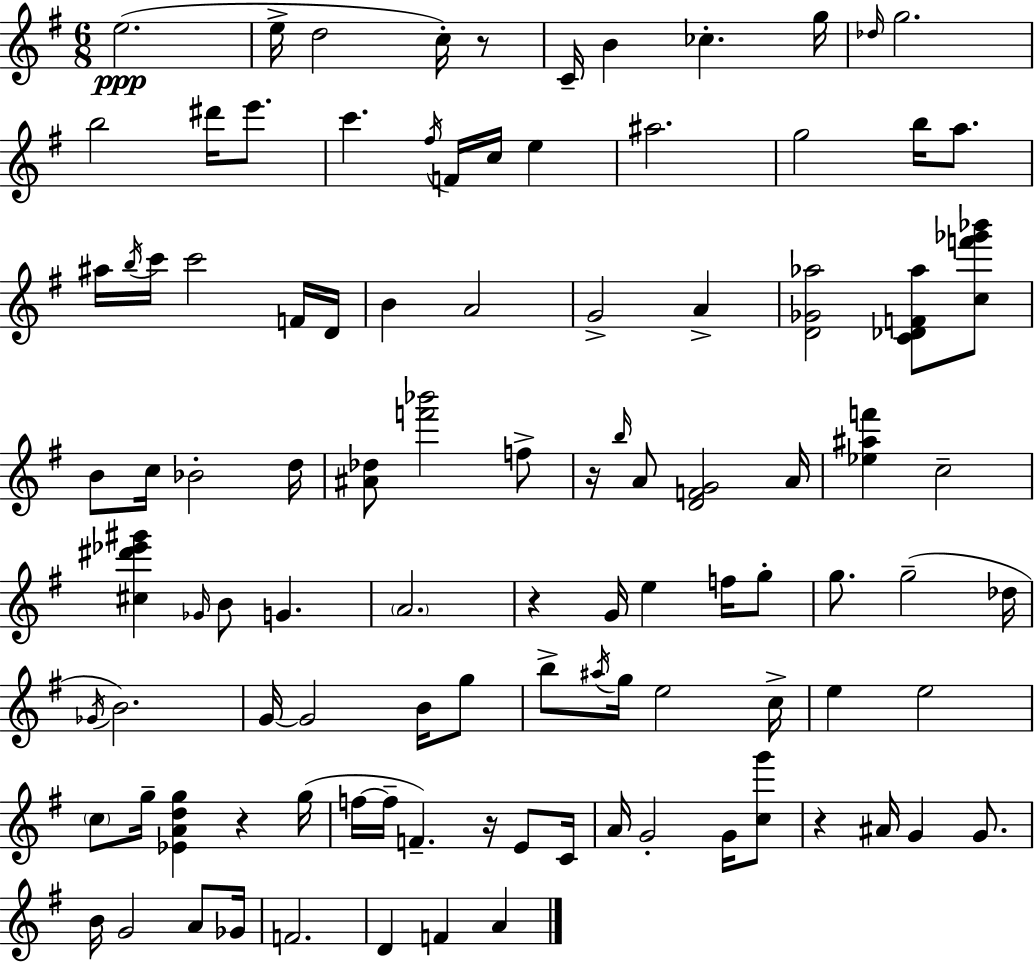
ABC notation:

X:1
T:
M:6/8
L:1/8
K:G
(!ppp!e6 | !accent!e/2 d4 .c/2) z | !tenuto!C/2 B2 ._c3 g/2 | {_d/2} g6 |
b4 ^d'/2 e'3/2 | c'3 {/f/2} =F/2 c/2 e2 | ^a6 | g4 b/2 a3/2 |
^a/2 {/b/2} c'/2 c'4 =F/2 D/2 | B2 A4 | !accent!G4 !accent!A2 | [D_G_a]4 [C_D=F_a] [c=f'_g'_b'] |
B c/2 ._B4 d/2 | [^A_d] [=f'_b']4 !accent!=f | z/2 {b/2} A [D=FG]4 A/2 | [_e^a=f']2 !tenuto!c4 |
[^c^d'_e'^g']2 {_G/2} B =G3 | A6 | z2 G/2 e2 =f/2 .g | g3/2 (!tenuto!g4 _d/2 |
{/_G/2} B6) | G/2- G4 B/2 g | !accent!b {/^a/2} g/2 e4 !accent!c/2 | e2 e4 |
c !tenuto!g/2 [_EAdg]2 z2 (g/2 | =f/2- !tenuto!=f/2 !tenuto!=F3) z/2 E C/2 | A/2 .G4 G/2 [cg'] | z2 ^A/2 G2 G3/2 |
B/2 G4 A _G/2 | =F6 | D2 =F2 A2 |]